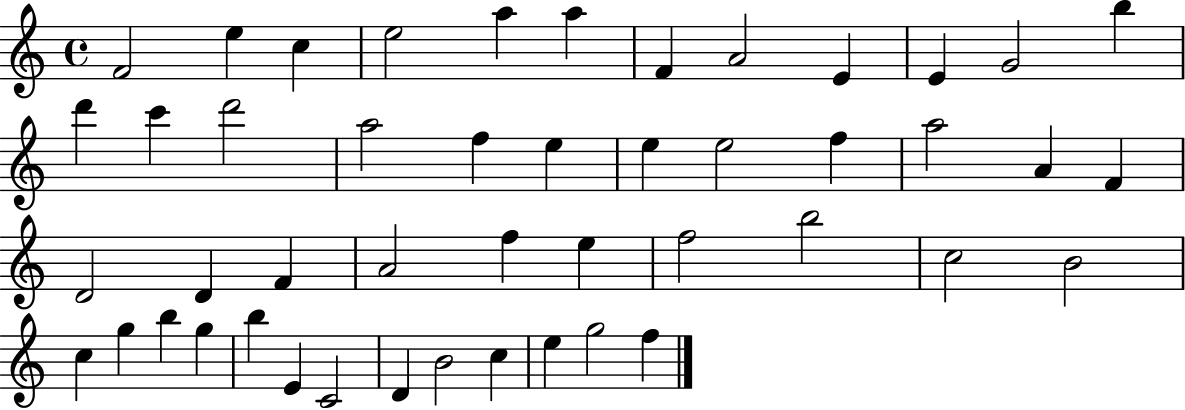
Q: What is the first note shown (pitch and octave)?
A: F4